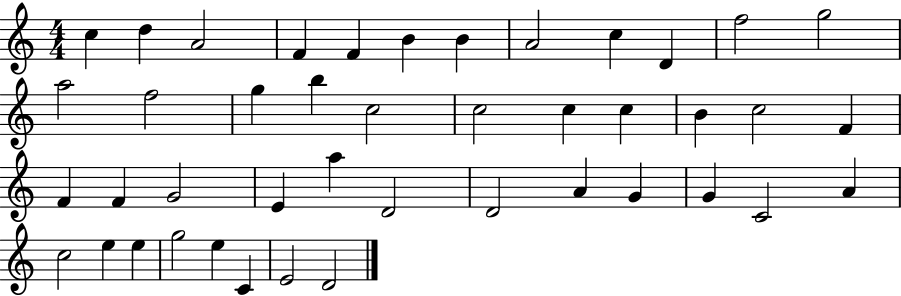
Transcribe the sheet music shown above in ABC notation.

X:1
T:
M:4/4
L:1/8
K:C
c2 d2 A4 | F2 F2 B2 B2 | A4 c2 D2 | f4 g4 |
a4 f4 | g2 b2 c4 | c4 c2 c2 | B2 c4 F2 |
F2 F2 G4 | E2 a2 D4 | D4 A2 G2 | G2 C4 A2 |
c4 e2 e2 | g4 e2 C2 | E4 D4 |]